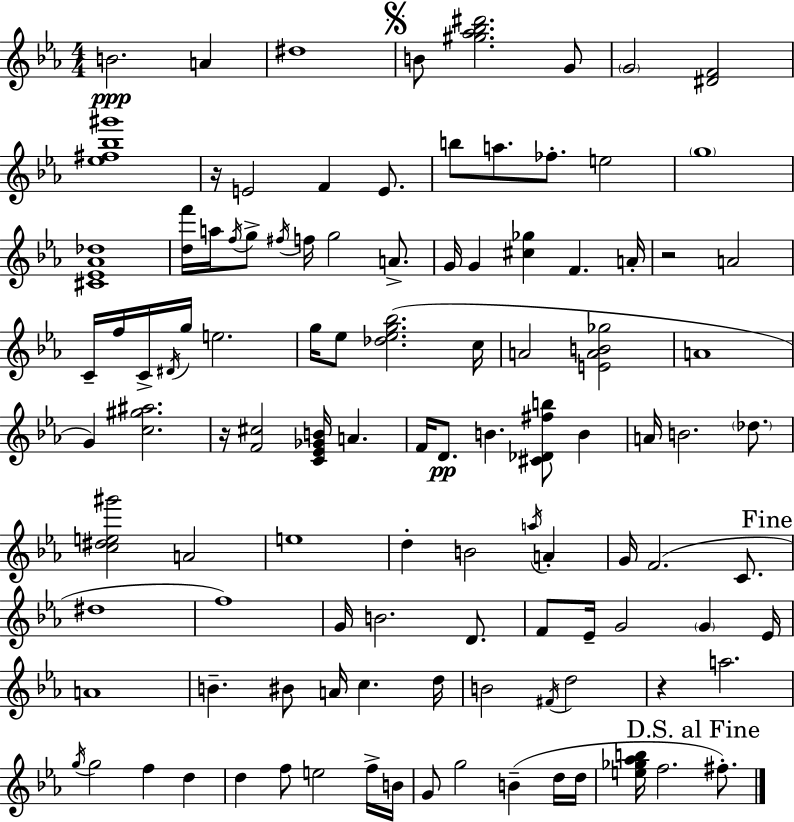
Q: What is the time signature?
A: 4/4